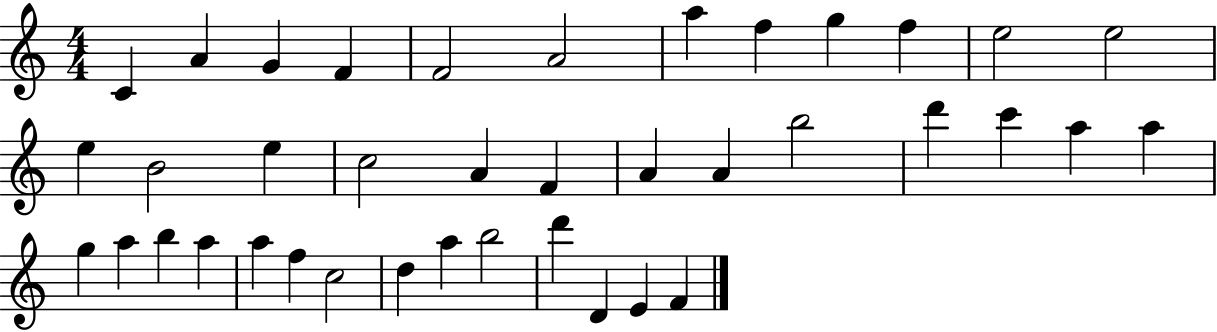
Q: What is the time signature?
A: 4/4